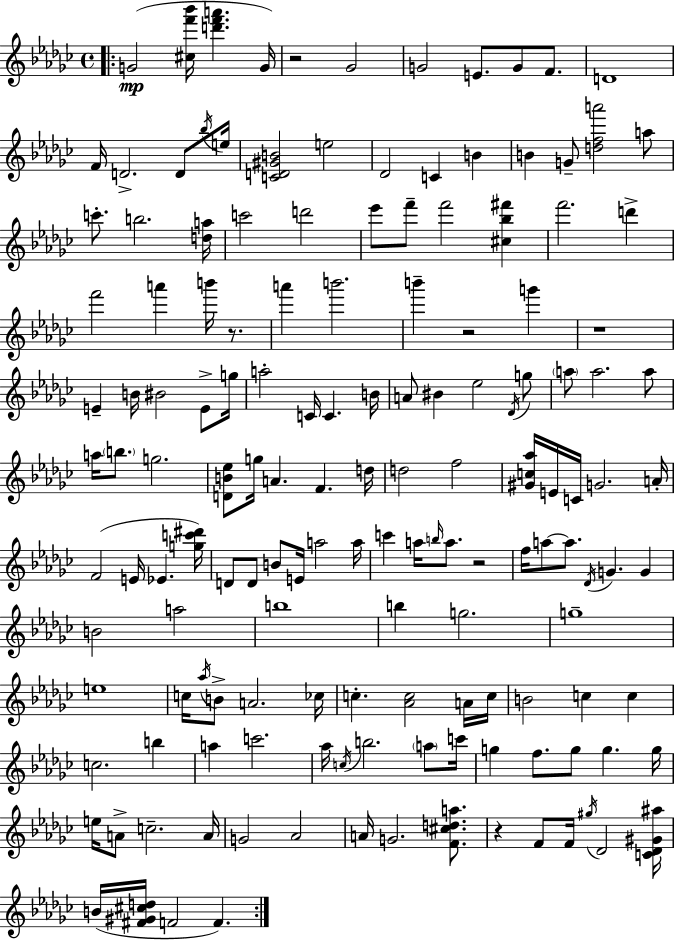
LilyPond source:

{
  \clef treble
  \time 4/4
  \defaultTimeSignature
  \key ees \minor
  \repeat volta 2 { \bar ".|:" g'2(\mp <cis'' f''' bes'''>16 <d''' f''' a'''>4. g'16) | r2 ges'2 | g'2 e'8. g'8 f'8. | d'1 | \break f'16 d'2.-> d'8 \acciaccatura { bes''16 } e''16 | <c' d' gis' b'>2 e''2 | des'2 c'4 b'4 | b'4 g'8-- <d'' f'' a'''>2 a''8 | \break c'''8.-. b''2. <d'' a''>16 | c'''2 d'''2 | ees'''8 f'''8-- f'''2 <cis'' bes'' fis'''>4 | f'''2. d'''4-> | \break f'''2 a'''4 b'''16 r8. | a'''4 b'''2. | b'''4-- r2 g'''4 | r1 | \break e'4-- b'16 bis'2 e'8-> g''16 | a''2-. c'16 c'4. b'16 | a'8 bis'4 ees''2 \acciaccatura { des'16 } g''8 | \parenthesize a''8 a''2. a''8 | \break a''16 \parenthesize b''8. g''2. | <d' b' ees''>8 g''16 a'4. f'4. d''16 | d''2 f''2 | <gis' c'' aes''>16 e'16 c'16 g'2. a'16-. | \break f'2( e'16 ees'4. <g'' c''' dis'''>16) | d'8 d'8 b'8 e'16 a''2 a''16 | c'''4 a''16 \grace { b''16 } a''8. r2 | f''16 a''8~ a''8. \acciaccatura { des'16 } g'4. g'4 | \break b'2 a''2 | b''1 | b''4 g''2. | g''1-- | \break e''1 | c''16 \acciaccatura { aes''16 } b'8-> a'2. ces''16 | c''4.-. <aes' c''>2 a'16 c''16 | b'2 c''4 c''4 | \break c''2. b''4 | a''4 c'''2. | aes''16 \acciaccatura { c''16 } b''2. \parenthesize a''8 c'''16 | g''4 f''8. g''8 g''4. g''16 | \break e''16 a'8-> c''2.-- a'16 | g'2 aes'2 | a'16 g'2. <f' cis'' d'' a''>8. | r4 f'8 f'16 \acciaccatura { gis''16 } des'2 <c' des' gis' ais''>16 | \break b'16( <fis' gis' cis'' d''>16 f'2 f'4.) | }
}